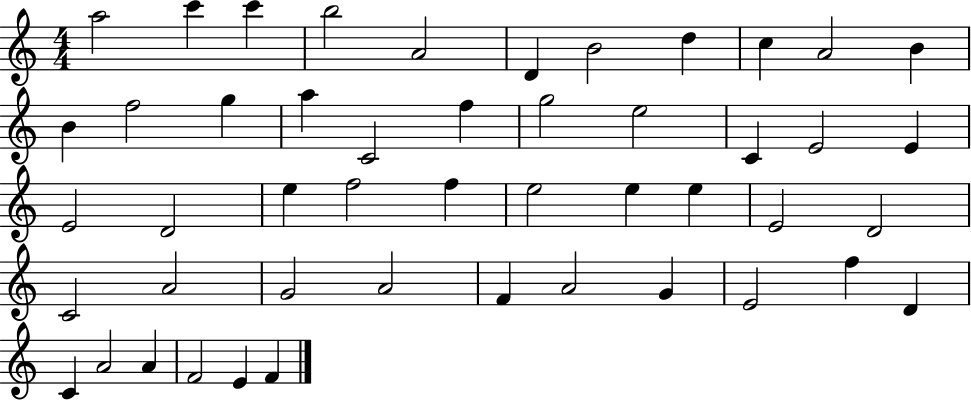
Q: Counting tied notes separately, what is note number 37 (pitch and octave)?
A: F4